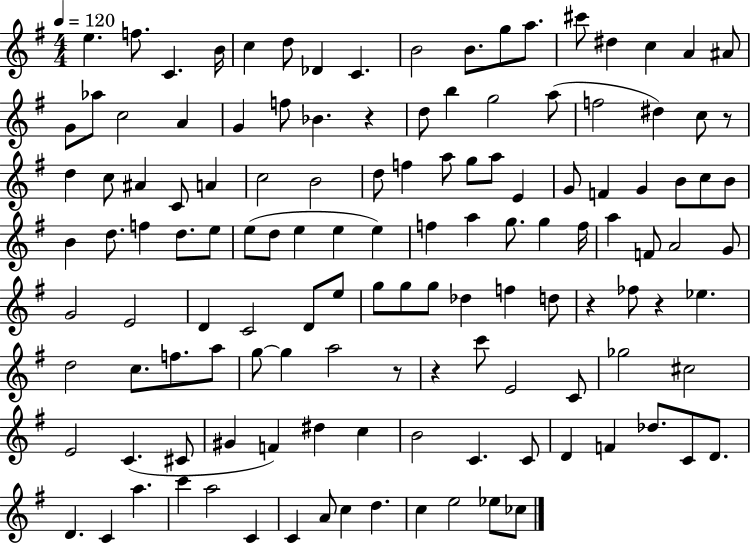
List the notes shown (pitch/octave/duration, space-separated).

E5/q. F5/e. C4/q. B4/s C5/q D5/e Db4/q C4/q. B4/h B4/e. G5/e A5/e. C#6/e D#5/q C5/q A4/q A#4/e G4/e Ab5/e C5/h A4/q G4/q F5/e Bb4/q. R/q D5/e B5/q G5/h A5/e F5/h D#5/q C5/e R/e D5/q C5/e A#4/q C4/e A4/q C5/h B4/h D5/e F5/q A5/e G5/e A5/e E4/q G4/e F4/q G4/q B4/e C5/e B4/e B4/q D5/e. F5/q D5/e. E5/e E5/e D5/e E5/q E5/q E5/q F5/q A5/q G5/e. G5/q F5/s A5/q F4/e A4/h G4/e G4/h E4/h D4/q C4/h D4/e E5/e G5/e G5/e G5/e Db5/q F5/q D5/e R/q Fb5/e R/q Eb5/q. D5/h C5/e. F5/e. A5/e G5/e G5/q A5/h R/e R/q C6/e E4/h C4/e Gb5/h C#5/h E4/h C4/q. C#4/e G#4/q F4/q D#5/q C5/q B4/h C4/q. C4/e D4/q F4/q Db5/e. C4/e D4/e. D4/q. C4/q A5/q. C6/q A5/h C4/q C4/q A4/e C5/q D5/q. C5/q E5/h Eb5/e Cb5/e